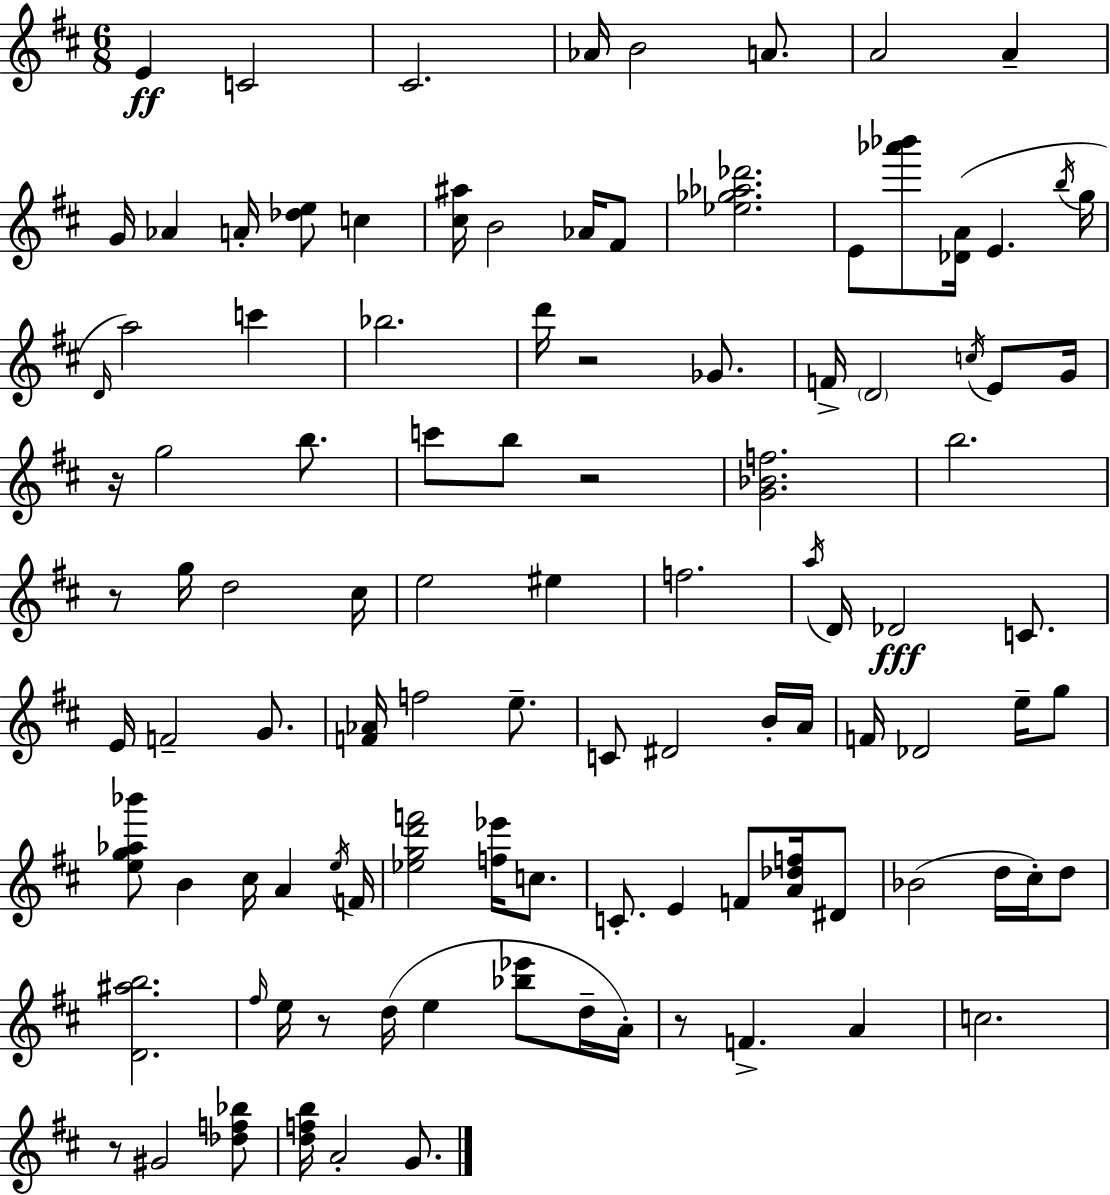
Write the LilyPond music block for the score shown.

{
  \clef treble
  \numericTimeSignature
  \time 6/8
  \key d \major
  e'4\ff c'2 | cis'2. | aes'16 b'2 a'8. | a'2 a'4-- | \break g'16 aes'4 a'16-. <des'' e''>8 c''4 | <cis'' ais''>16 b'2 aes'16 fis'8 | <ees'' ges'' aes'' des'''>2. | e'8 <aes''' bes'''>8 <des' a'>16( e'4. \acciaccatura { b''16 } g''16 | \break \grace { d'16 }) a''2 c'''4 | bes''2. | d'''16 r2 ges'8. | f'16-> \parenthesize d'2 \acciaccatura { c''16 } e'8 g'16 | \break r16 g''2 b''8. | c'''8 b''8 r2 | <g' bes' f''>2. | b''2. | \break r8 g''16 d''2 cis''16 | e''2 eis''4 | f''2. | \acciaccatura { a''16 } d'16 des'2\fff c'8. | \break e'16 f'2-- g'8. | <f' aes'>16 f''2 e''8.-- | c'8 dis'2 b'16-. a'16 | f'16 des'2 e''16-- g''8 | \break <e'' g'' aes'' bes'''>8 b'4 cis''16 a'4 \acciaccatura { e''16 } f'16 | <ees'' g'' d''' f'''>2 <f'' ees'''>16 c''8. | c'8.-. e'4 f'8 <a' des'' f''>16 dis'8 | bes'2( d''16 cis''16-.) d''8 | \break <d' ais'' b''>2. | \grace { fis''16 } e''16 r8 d''16( e''4 <bes'' ees'''>8 d''16-- a'16-.) | r8 f'4.-> a'4 | c''2. | \break r8 gis'2 <des'' f'' bes''>8 | <d'' f'' b''>16 a'2-. g'8. | \bar "|."
}